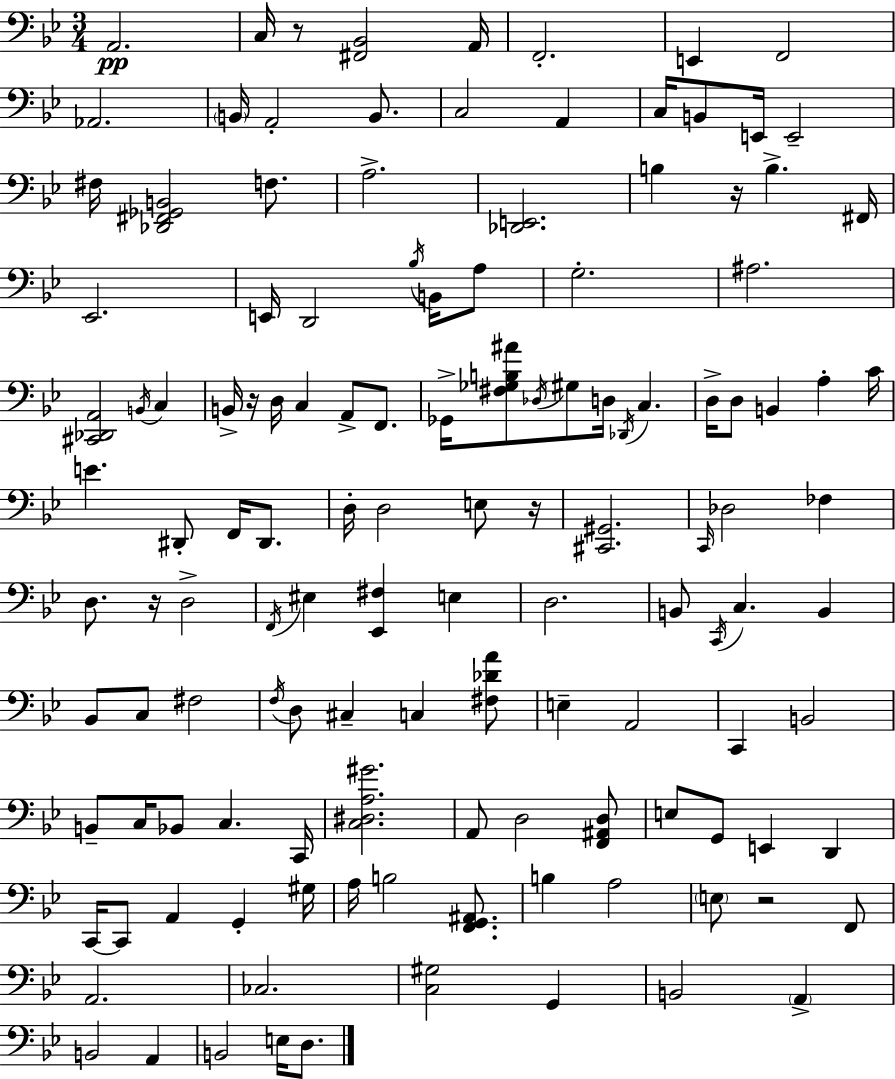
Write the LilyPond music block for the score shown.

{
  \clef bass
  \numericTimeSignature
  \time 3/4
  \key g \minor
  a,2.\pp | c16 r8 <fis, bes,>2 a,16 | f,2.-. | e,4 f,2 | \break aes,2. | \parenthesize b,16 a,2-. b,8. | c2 a,4 | c16 b,8 e,16 e,2-- | \break fis16 <des, fis, ges, b,>2 f8. | a2.-> | <des, e,>2. | b4 r16 b4.-> fis,16 | \break ees,2. | e,16 d,2 \acciaccatura { bes16 } b,16 a8 | g2.-. | ais2. | \break <cis, des, a,>2 \acciaccatura { b,16 } c4 | b,16-> r16 d16 c4 a,8-> f,8. | ges,16-> <fis ges b ais'>8 \acciaccatura { des16 } gis8 d16 \acciaccatura { des,16 } c4. | d16-> d8 b,4 a4-. c'16 | \break e'4. dis,8-. f,16 dis,8. | d16-. d2 e8 r16 | <cis, gis,>2. | \grace { c,16 } des2 fes4 | \break d8. r16 d2-> | \acciaccatura { f,16 } eis4 <ees, fis>4 e4 | d2. | b,8 \acciaccatura { c,16 } c4. b,4 | \break bes,8 c8 fis2 | \acciaccatura { f16 } d8 cis4-- c4 <fis des' a'>8 | e4-- a,2 | c,4 b,2 | \break b,8-- c16 bes,8 c4. c,16 | <c dis a gis'>2. | a,8 d2 <f, ais, d>8 | e8 g,8 e,4 d,4 | \break c,16~ c,8 a,4 g,4-. gis16 | a16 b2 <f, g, ais,>8. | b4 a2 | \parenthesize e8 r2 f,8 | \break a,2. | ces2. | <c gis>2 g,4 | b,2 \parenthesize a,4-> | \break b,2 a,4 | b,2 e16 d8. | \bar "|."
}